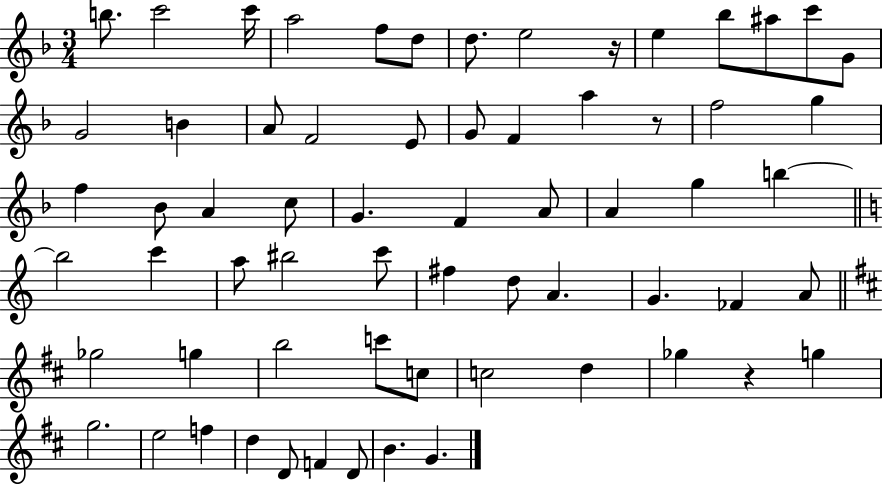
{
  \clef treble
  \numericTimeSignature
  \time 3/4
  \key f \major
  b''8. c'''2 c'''16 | a''2 f''8 d''8 | d''8. e''2 r16 | e''4 bes''8 ais''8 c'''8 g'8 | \break g'2 b'4 | a'8 f'2 e'8 | g'8 f'4 a''4 r8 | f''2 g''4 | \break f''4 bes'8 a'4 c''8 | g'4. f'4 a'8 | a'4 g''4 b''4~ | \bar "||" \break \key a \minor b''2 c'''4 | a''8 bis''2 c'''8 | fis''4 d''8 a'4. | g'4. fes'4 a'8 | \break \bar "||" \break \key d \major ges''2 g''4 | b''2 c'''8 c''8 | c''2 d''4 | ges''4 r4 g''4 | \break g''2. | e''2 f''4 | d''4 d'8 f'4 d'8 | b'4. g'4. | \break \bar "|."
}